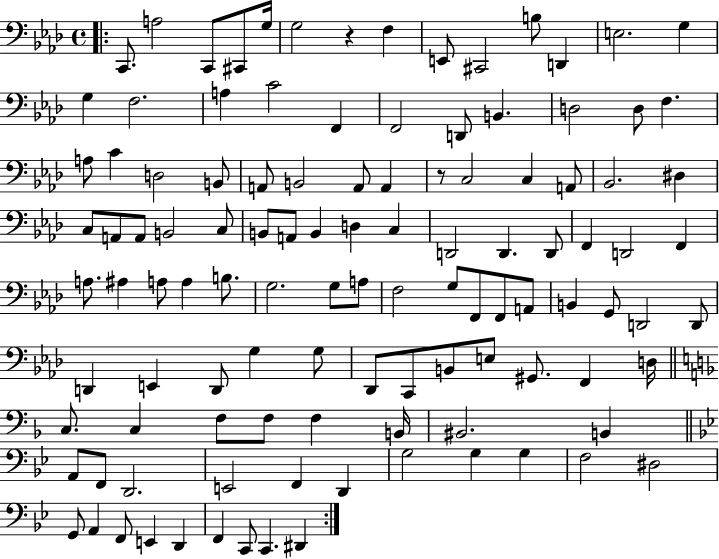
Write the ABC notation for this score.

X:1
T:
M:C
L:1/8
K:Ab clef=bass
|: C,,3/2 =A,4 C,, ^C,, G,/2 | G,4 z2 F,2 | =E,, ^C,,4 =B, =D,,2 | =E,6 G,2 |
G,2 F,6 | =A,2 C4 F,,2 | F,,4 =D,, =B,,3 | =D,4 =D, F,3 |
=A, C2 =D,4 =B,, | =A,, =B,,4 =A,, =A,,2 | z C,4 C,2 =A,, | B,,6 ^D,2 |
C, =A,, =A,, =B,,4 C, | =B,, =A,, =B,,2 =D,2 C,2 | =D,,4 =D,,3 =D,, | F,,2 =D,,4 F,,2 |
=A,3/2 ^A,2 =A, =A,2 =B,3/2 | G,6 G, =A, | F,4 G, F,, F,, =A,, | =B,,2 G,, =D,,4 =D,, |
=D,,2 =E,,2 =D,, G,2 G, | D,, C,, =B,, =E, ^G,,3/2 F,,2 =D,/2 ||
K:F clef=bass
C,3/2 C,2 F, F, F,2 =B,,/2 | ^B,,6 =B,,2 ||
K:Bb clef=bass
A,, F,, D,,6 | =E,,4 F,,2 D,,2 | G,4 G,2 G,2 | F,4 ^D,4 |
G,, A,,2 F,, =E,,2 D,,2 | F,,2 C,, C,,3 ^D,,2 :|